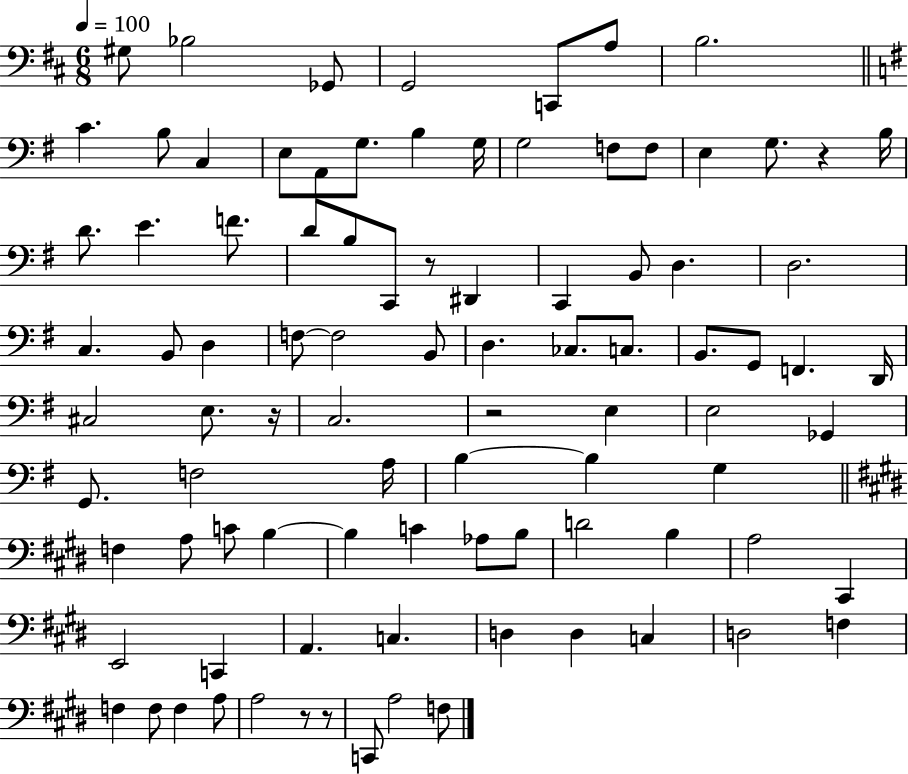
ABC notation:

X:1
T:
M:6/8
L:1/8
Q:1/4=100
K:D clef=bass
^G, _B,4 _G,, | G,,4 =C,, A, | B,6 ||
K:G clef=bass
C3 B, C,2 | E, A,, G,3/2 B,2 G,/2 | G,4 =F, =F, | E,2 G,3/2 z2 B,/2 |
D3/2 E3 =F3/2 | D B, C,, z ^D,,2 | C,,2 B,, D,3 | D,6 |
C,3 B,, D,2 | =F,- =F,4 B,, | D,3 _C,3/2 =C,3/2 | B,,3/2 G,, =F,,3 D,,/2 |
^C,4 E,3/2 z/2 | C,6 | z4 E,2 | E,4 _G,,2 |
G,,3/2 =F,4 A,/2 | B,2- B,2 G,2 ||
K:E clef=bass
=F,2 A, =C B,2- | B,2 =C2 _A, B, | =D4 B,2 | A,4 C,,2 |
E,,4 =C,,2 | A,,3 =C,3 | =D,2 =D,2 =C,2 | =D,4 =F,2 |
=F,2 =F, =F,2 A, | A,4 z z | =C,, A,4 =F, |]